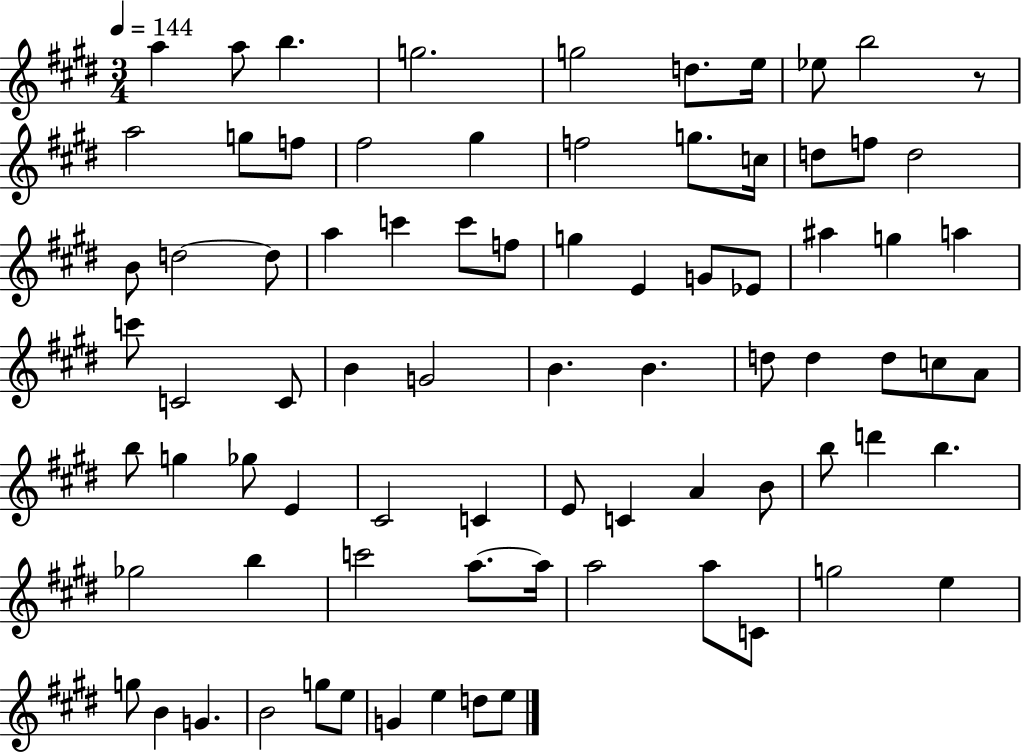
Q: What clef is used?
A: treble